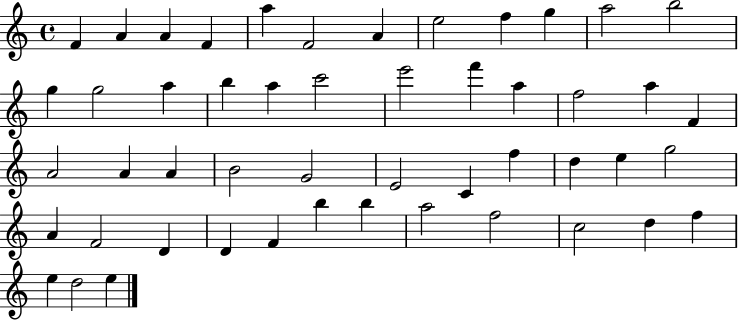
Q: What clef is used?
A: treble